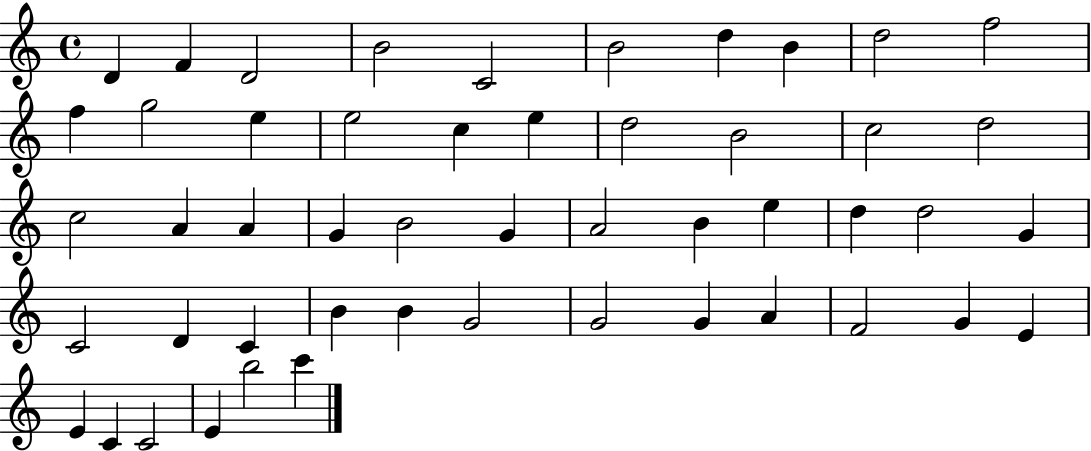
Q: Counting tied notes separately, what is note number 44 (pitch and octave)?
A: E4